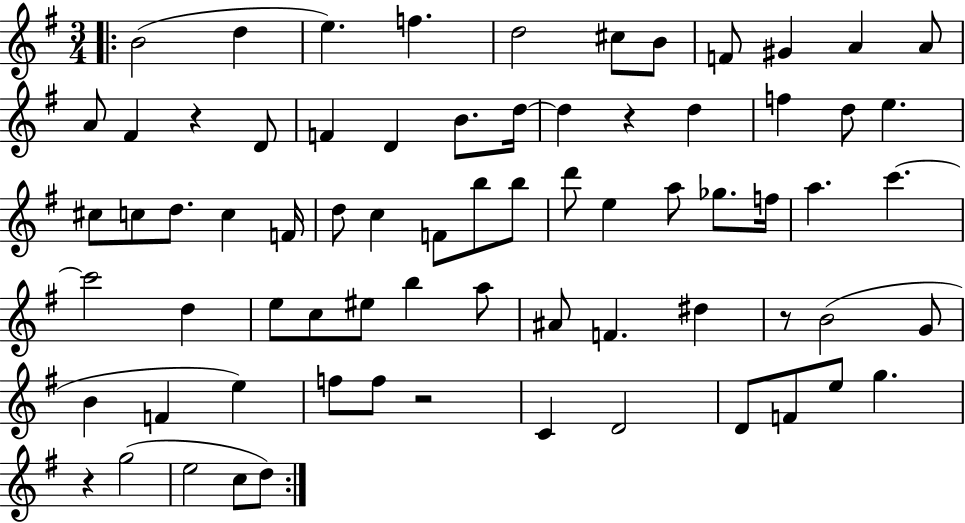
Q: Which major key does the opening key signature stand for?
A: G major